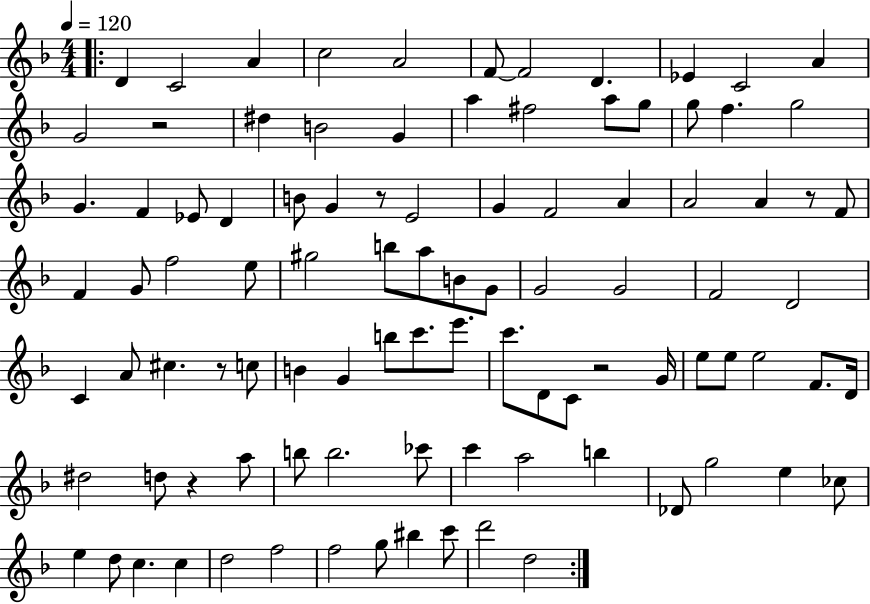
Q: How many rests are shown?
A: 6